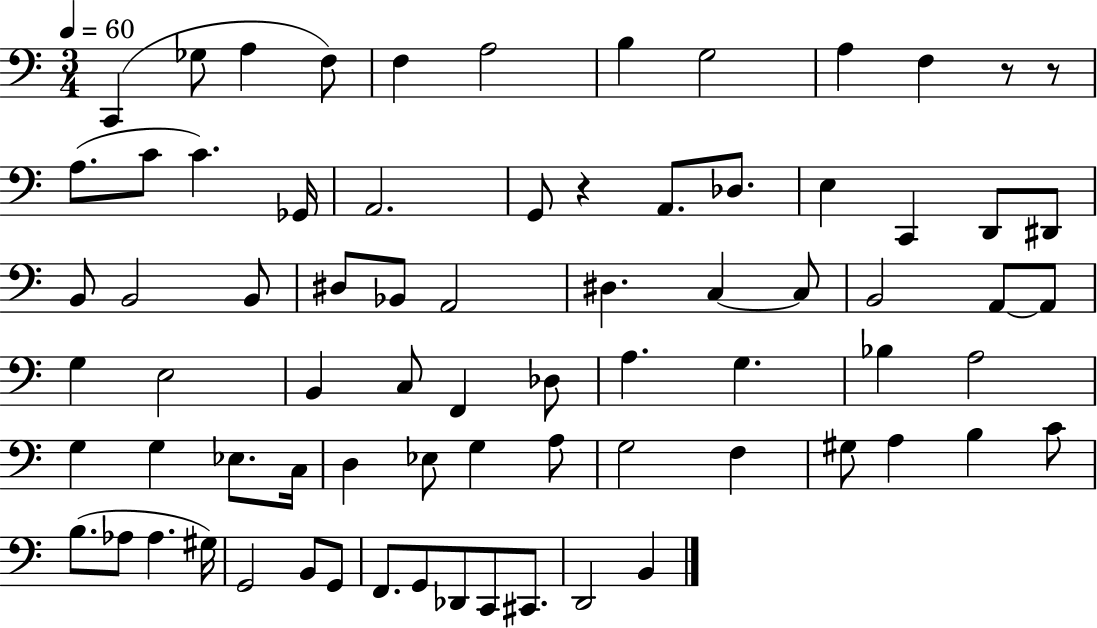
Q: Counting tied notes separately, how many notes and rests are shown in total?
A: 75